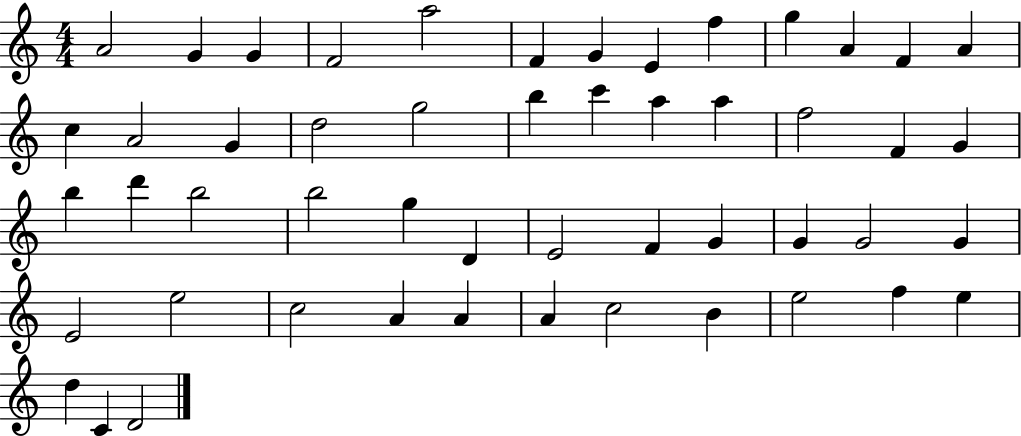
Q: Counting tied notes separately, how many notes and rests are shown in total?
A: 51